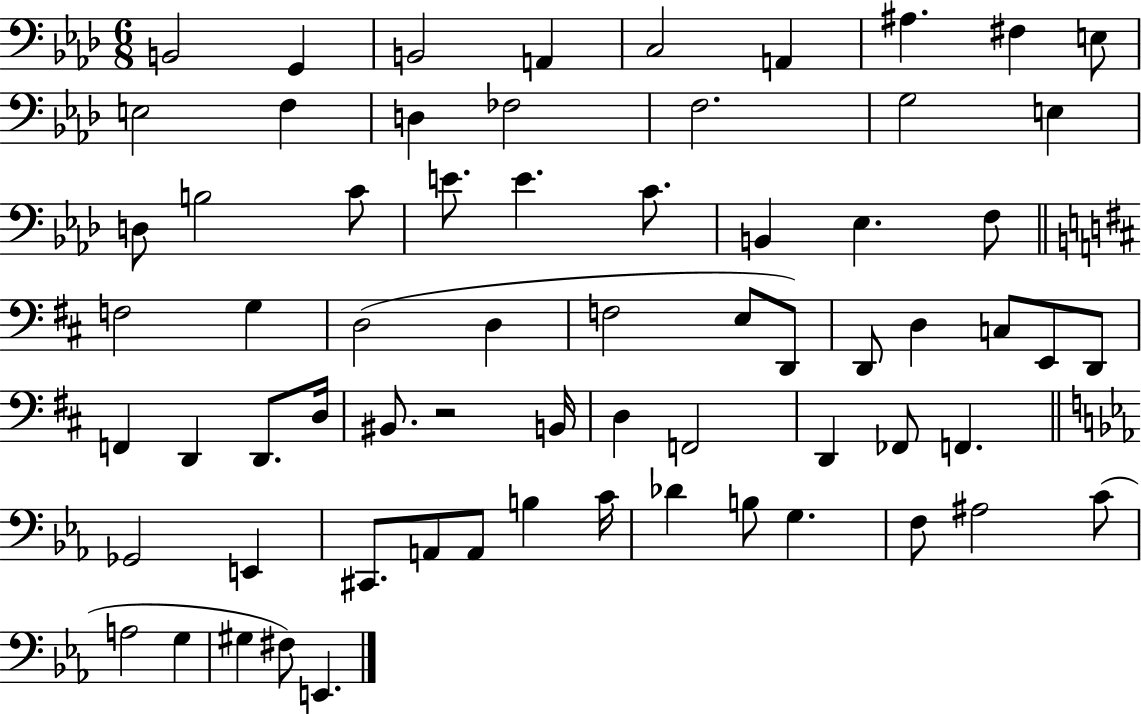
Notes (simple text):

B2/h G2/q B2/h A2/q C3/h A2/q A#3/q. F#3/q E3/e E3/h F3/q D3/q Fb3/h F3/h. G3/h E3/q D3/e B3/h C4/e E4/e. E4/q. C4/e. B2/q Eb3/q. F3/e F3/h G3/q D3/h D3/q F3/h E3/e D2/e D2/e D3/q C3/e E2/e D2/e F2/q D2/q D2/e. D3/s B#2/e. R/h B2/s D3/q F2/h D2/q Fb2/e F2/q. Gb2/h E2/q C#2/e. A2/e A2/e B3/q C4/s Db4/q B3/e G3/q. F3/e A#3/h C4/e A3/h G3/q G#3/q F#3/e E2/q.